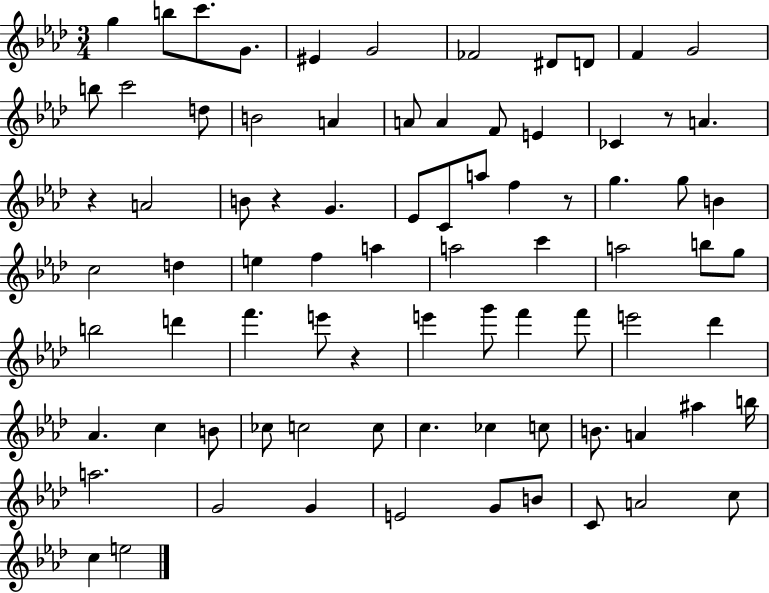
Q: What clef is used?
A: treble